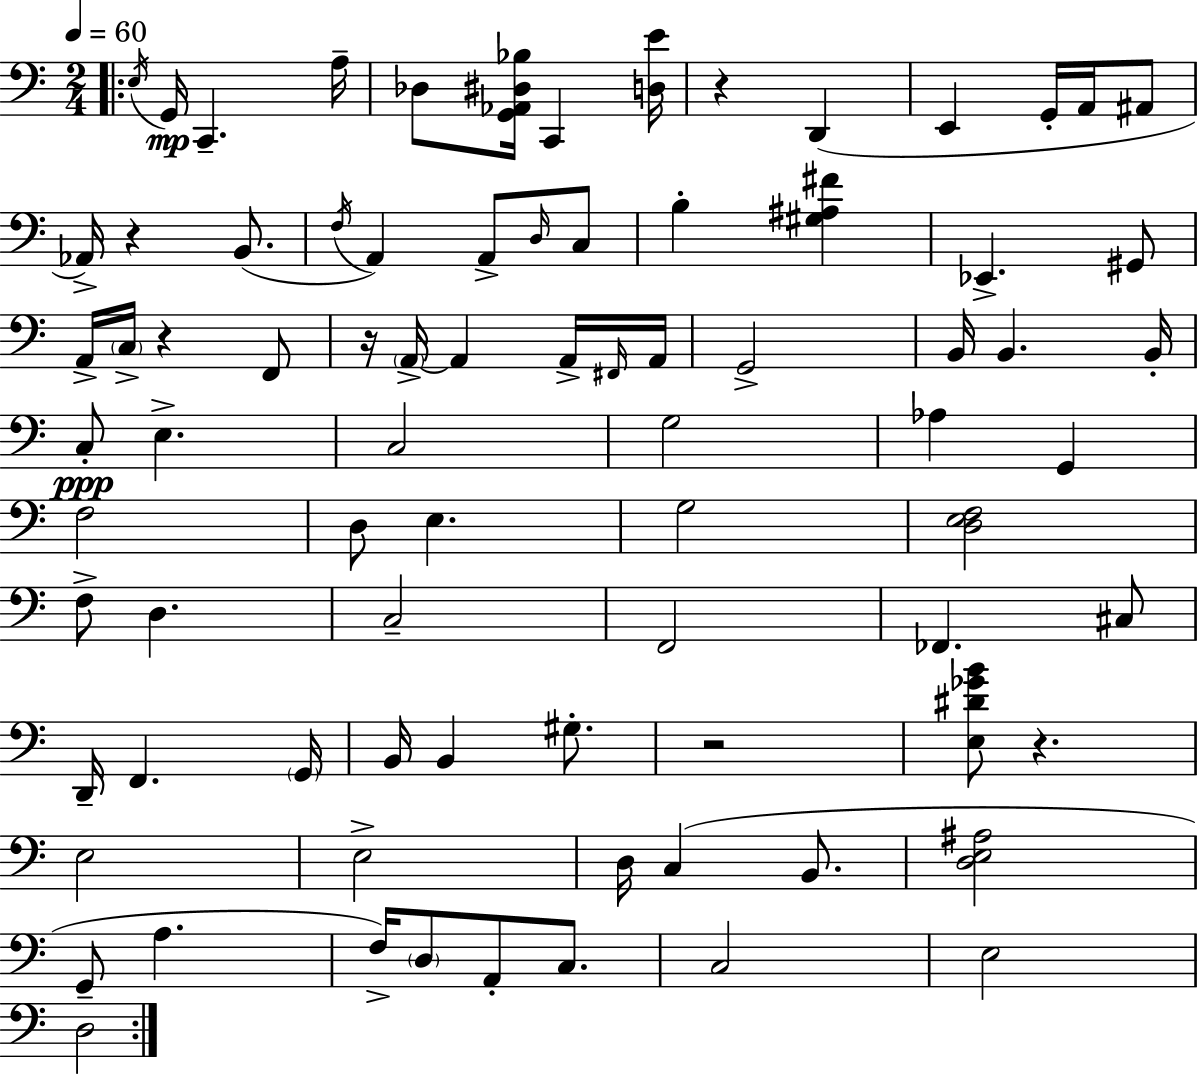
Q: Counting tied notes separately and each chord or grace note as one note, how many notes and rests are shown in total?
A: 81